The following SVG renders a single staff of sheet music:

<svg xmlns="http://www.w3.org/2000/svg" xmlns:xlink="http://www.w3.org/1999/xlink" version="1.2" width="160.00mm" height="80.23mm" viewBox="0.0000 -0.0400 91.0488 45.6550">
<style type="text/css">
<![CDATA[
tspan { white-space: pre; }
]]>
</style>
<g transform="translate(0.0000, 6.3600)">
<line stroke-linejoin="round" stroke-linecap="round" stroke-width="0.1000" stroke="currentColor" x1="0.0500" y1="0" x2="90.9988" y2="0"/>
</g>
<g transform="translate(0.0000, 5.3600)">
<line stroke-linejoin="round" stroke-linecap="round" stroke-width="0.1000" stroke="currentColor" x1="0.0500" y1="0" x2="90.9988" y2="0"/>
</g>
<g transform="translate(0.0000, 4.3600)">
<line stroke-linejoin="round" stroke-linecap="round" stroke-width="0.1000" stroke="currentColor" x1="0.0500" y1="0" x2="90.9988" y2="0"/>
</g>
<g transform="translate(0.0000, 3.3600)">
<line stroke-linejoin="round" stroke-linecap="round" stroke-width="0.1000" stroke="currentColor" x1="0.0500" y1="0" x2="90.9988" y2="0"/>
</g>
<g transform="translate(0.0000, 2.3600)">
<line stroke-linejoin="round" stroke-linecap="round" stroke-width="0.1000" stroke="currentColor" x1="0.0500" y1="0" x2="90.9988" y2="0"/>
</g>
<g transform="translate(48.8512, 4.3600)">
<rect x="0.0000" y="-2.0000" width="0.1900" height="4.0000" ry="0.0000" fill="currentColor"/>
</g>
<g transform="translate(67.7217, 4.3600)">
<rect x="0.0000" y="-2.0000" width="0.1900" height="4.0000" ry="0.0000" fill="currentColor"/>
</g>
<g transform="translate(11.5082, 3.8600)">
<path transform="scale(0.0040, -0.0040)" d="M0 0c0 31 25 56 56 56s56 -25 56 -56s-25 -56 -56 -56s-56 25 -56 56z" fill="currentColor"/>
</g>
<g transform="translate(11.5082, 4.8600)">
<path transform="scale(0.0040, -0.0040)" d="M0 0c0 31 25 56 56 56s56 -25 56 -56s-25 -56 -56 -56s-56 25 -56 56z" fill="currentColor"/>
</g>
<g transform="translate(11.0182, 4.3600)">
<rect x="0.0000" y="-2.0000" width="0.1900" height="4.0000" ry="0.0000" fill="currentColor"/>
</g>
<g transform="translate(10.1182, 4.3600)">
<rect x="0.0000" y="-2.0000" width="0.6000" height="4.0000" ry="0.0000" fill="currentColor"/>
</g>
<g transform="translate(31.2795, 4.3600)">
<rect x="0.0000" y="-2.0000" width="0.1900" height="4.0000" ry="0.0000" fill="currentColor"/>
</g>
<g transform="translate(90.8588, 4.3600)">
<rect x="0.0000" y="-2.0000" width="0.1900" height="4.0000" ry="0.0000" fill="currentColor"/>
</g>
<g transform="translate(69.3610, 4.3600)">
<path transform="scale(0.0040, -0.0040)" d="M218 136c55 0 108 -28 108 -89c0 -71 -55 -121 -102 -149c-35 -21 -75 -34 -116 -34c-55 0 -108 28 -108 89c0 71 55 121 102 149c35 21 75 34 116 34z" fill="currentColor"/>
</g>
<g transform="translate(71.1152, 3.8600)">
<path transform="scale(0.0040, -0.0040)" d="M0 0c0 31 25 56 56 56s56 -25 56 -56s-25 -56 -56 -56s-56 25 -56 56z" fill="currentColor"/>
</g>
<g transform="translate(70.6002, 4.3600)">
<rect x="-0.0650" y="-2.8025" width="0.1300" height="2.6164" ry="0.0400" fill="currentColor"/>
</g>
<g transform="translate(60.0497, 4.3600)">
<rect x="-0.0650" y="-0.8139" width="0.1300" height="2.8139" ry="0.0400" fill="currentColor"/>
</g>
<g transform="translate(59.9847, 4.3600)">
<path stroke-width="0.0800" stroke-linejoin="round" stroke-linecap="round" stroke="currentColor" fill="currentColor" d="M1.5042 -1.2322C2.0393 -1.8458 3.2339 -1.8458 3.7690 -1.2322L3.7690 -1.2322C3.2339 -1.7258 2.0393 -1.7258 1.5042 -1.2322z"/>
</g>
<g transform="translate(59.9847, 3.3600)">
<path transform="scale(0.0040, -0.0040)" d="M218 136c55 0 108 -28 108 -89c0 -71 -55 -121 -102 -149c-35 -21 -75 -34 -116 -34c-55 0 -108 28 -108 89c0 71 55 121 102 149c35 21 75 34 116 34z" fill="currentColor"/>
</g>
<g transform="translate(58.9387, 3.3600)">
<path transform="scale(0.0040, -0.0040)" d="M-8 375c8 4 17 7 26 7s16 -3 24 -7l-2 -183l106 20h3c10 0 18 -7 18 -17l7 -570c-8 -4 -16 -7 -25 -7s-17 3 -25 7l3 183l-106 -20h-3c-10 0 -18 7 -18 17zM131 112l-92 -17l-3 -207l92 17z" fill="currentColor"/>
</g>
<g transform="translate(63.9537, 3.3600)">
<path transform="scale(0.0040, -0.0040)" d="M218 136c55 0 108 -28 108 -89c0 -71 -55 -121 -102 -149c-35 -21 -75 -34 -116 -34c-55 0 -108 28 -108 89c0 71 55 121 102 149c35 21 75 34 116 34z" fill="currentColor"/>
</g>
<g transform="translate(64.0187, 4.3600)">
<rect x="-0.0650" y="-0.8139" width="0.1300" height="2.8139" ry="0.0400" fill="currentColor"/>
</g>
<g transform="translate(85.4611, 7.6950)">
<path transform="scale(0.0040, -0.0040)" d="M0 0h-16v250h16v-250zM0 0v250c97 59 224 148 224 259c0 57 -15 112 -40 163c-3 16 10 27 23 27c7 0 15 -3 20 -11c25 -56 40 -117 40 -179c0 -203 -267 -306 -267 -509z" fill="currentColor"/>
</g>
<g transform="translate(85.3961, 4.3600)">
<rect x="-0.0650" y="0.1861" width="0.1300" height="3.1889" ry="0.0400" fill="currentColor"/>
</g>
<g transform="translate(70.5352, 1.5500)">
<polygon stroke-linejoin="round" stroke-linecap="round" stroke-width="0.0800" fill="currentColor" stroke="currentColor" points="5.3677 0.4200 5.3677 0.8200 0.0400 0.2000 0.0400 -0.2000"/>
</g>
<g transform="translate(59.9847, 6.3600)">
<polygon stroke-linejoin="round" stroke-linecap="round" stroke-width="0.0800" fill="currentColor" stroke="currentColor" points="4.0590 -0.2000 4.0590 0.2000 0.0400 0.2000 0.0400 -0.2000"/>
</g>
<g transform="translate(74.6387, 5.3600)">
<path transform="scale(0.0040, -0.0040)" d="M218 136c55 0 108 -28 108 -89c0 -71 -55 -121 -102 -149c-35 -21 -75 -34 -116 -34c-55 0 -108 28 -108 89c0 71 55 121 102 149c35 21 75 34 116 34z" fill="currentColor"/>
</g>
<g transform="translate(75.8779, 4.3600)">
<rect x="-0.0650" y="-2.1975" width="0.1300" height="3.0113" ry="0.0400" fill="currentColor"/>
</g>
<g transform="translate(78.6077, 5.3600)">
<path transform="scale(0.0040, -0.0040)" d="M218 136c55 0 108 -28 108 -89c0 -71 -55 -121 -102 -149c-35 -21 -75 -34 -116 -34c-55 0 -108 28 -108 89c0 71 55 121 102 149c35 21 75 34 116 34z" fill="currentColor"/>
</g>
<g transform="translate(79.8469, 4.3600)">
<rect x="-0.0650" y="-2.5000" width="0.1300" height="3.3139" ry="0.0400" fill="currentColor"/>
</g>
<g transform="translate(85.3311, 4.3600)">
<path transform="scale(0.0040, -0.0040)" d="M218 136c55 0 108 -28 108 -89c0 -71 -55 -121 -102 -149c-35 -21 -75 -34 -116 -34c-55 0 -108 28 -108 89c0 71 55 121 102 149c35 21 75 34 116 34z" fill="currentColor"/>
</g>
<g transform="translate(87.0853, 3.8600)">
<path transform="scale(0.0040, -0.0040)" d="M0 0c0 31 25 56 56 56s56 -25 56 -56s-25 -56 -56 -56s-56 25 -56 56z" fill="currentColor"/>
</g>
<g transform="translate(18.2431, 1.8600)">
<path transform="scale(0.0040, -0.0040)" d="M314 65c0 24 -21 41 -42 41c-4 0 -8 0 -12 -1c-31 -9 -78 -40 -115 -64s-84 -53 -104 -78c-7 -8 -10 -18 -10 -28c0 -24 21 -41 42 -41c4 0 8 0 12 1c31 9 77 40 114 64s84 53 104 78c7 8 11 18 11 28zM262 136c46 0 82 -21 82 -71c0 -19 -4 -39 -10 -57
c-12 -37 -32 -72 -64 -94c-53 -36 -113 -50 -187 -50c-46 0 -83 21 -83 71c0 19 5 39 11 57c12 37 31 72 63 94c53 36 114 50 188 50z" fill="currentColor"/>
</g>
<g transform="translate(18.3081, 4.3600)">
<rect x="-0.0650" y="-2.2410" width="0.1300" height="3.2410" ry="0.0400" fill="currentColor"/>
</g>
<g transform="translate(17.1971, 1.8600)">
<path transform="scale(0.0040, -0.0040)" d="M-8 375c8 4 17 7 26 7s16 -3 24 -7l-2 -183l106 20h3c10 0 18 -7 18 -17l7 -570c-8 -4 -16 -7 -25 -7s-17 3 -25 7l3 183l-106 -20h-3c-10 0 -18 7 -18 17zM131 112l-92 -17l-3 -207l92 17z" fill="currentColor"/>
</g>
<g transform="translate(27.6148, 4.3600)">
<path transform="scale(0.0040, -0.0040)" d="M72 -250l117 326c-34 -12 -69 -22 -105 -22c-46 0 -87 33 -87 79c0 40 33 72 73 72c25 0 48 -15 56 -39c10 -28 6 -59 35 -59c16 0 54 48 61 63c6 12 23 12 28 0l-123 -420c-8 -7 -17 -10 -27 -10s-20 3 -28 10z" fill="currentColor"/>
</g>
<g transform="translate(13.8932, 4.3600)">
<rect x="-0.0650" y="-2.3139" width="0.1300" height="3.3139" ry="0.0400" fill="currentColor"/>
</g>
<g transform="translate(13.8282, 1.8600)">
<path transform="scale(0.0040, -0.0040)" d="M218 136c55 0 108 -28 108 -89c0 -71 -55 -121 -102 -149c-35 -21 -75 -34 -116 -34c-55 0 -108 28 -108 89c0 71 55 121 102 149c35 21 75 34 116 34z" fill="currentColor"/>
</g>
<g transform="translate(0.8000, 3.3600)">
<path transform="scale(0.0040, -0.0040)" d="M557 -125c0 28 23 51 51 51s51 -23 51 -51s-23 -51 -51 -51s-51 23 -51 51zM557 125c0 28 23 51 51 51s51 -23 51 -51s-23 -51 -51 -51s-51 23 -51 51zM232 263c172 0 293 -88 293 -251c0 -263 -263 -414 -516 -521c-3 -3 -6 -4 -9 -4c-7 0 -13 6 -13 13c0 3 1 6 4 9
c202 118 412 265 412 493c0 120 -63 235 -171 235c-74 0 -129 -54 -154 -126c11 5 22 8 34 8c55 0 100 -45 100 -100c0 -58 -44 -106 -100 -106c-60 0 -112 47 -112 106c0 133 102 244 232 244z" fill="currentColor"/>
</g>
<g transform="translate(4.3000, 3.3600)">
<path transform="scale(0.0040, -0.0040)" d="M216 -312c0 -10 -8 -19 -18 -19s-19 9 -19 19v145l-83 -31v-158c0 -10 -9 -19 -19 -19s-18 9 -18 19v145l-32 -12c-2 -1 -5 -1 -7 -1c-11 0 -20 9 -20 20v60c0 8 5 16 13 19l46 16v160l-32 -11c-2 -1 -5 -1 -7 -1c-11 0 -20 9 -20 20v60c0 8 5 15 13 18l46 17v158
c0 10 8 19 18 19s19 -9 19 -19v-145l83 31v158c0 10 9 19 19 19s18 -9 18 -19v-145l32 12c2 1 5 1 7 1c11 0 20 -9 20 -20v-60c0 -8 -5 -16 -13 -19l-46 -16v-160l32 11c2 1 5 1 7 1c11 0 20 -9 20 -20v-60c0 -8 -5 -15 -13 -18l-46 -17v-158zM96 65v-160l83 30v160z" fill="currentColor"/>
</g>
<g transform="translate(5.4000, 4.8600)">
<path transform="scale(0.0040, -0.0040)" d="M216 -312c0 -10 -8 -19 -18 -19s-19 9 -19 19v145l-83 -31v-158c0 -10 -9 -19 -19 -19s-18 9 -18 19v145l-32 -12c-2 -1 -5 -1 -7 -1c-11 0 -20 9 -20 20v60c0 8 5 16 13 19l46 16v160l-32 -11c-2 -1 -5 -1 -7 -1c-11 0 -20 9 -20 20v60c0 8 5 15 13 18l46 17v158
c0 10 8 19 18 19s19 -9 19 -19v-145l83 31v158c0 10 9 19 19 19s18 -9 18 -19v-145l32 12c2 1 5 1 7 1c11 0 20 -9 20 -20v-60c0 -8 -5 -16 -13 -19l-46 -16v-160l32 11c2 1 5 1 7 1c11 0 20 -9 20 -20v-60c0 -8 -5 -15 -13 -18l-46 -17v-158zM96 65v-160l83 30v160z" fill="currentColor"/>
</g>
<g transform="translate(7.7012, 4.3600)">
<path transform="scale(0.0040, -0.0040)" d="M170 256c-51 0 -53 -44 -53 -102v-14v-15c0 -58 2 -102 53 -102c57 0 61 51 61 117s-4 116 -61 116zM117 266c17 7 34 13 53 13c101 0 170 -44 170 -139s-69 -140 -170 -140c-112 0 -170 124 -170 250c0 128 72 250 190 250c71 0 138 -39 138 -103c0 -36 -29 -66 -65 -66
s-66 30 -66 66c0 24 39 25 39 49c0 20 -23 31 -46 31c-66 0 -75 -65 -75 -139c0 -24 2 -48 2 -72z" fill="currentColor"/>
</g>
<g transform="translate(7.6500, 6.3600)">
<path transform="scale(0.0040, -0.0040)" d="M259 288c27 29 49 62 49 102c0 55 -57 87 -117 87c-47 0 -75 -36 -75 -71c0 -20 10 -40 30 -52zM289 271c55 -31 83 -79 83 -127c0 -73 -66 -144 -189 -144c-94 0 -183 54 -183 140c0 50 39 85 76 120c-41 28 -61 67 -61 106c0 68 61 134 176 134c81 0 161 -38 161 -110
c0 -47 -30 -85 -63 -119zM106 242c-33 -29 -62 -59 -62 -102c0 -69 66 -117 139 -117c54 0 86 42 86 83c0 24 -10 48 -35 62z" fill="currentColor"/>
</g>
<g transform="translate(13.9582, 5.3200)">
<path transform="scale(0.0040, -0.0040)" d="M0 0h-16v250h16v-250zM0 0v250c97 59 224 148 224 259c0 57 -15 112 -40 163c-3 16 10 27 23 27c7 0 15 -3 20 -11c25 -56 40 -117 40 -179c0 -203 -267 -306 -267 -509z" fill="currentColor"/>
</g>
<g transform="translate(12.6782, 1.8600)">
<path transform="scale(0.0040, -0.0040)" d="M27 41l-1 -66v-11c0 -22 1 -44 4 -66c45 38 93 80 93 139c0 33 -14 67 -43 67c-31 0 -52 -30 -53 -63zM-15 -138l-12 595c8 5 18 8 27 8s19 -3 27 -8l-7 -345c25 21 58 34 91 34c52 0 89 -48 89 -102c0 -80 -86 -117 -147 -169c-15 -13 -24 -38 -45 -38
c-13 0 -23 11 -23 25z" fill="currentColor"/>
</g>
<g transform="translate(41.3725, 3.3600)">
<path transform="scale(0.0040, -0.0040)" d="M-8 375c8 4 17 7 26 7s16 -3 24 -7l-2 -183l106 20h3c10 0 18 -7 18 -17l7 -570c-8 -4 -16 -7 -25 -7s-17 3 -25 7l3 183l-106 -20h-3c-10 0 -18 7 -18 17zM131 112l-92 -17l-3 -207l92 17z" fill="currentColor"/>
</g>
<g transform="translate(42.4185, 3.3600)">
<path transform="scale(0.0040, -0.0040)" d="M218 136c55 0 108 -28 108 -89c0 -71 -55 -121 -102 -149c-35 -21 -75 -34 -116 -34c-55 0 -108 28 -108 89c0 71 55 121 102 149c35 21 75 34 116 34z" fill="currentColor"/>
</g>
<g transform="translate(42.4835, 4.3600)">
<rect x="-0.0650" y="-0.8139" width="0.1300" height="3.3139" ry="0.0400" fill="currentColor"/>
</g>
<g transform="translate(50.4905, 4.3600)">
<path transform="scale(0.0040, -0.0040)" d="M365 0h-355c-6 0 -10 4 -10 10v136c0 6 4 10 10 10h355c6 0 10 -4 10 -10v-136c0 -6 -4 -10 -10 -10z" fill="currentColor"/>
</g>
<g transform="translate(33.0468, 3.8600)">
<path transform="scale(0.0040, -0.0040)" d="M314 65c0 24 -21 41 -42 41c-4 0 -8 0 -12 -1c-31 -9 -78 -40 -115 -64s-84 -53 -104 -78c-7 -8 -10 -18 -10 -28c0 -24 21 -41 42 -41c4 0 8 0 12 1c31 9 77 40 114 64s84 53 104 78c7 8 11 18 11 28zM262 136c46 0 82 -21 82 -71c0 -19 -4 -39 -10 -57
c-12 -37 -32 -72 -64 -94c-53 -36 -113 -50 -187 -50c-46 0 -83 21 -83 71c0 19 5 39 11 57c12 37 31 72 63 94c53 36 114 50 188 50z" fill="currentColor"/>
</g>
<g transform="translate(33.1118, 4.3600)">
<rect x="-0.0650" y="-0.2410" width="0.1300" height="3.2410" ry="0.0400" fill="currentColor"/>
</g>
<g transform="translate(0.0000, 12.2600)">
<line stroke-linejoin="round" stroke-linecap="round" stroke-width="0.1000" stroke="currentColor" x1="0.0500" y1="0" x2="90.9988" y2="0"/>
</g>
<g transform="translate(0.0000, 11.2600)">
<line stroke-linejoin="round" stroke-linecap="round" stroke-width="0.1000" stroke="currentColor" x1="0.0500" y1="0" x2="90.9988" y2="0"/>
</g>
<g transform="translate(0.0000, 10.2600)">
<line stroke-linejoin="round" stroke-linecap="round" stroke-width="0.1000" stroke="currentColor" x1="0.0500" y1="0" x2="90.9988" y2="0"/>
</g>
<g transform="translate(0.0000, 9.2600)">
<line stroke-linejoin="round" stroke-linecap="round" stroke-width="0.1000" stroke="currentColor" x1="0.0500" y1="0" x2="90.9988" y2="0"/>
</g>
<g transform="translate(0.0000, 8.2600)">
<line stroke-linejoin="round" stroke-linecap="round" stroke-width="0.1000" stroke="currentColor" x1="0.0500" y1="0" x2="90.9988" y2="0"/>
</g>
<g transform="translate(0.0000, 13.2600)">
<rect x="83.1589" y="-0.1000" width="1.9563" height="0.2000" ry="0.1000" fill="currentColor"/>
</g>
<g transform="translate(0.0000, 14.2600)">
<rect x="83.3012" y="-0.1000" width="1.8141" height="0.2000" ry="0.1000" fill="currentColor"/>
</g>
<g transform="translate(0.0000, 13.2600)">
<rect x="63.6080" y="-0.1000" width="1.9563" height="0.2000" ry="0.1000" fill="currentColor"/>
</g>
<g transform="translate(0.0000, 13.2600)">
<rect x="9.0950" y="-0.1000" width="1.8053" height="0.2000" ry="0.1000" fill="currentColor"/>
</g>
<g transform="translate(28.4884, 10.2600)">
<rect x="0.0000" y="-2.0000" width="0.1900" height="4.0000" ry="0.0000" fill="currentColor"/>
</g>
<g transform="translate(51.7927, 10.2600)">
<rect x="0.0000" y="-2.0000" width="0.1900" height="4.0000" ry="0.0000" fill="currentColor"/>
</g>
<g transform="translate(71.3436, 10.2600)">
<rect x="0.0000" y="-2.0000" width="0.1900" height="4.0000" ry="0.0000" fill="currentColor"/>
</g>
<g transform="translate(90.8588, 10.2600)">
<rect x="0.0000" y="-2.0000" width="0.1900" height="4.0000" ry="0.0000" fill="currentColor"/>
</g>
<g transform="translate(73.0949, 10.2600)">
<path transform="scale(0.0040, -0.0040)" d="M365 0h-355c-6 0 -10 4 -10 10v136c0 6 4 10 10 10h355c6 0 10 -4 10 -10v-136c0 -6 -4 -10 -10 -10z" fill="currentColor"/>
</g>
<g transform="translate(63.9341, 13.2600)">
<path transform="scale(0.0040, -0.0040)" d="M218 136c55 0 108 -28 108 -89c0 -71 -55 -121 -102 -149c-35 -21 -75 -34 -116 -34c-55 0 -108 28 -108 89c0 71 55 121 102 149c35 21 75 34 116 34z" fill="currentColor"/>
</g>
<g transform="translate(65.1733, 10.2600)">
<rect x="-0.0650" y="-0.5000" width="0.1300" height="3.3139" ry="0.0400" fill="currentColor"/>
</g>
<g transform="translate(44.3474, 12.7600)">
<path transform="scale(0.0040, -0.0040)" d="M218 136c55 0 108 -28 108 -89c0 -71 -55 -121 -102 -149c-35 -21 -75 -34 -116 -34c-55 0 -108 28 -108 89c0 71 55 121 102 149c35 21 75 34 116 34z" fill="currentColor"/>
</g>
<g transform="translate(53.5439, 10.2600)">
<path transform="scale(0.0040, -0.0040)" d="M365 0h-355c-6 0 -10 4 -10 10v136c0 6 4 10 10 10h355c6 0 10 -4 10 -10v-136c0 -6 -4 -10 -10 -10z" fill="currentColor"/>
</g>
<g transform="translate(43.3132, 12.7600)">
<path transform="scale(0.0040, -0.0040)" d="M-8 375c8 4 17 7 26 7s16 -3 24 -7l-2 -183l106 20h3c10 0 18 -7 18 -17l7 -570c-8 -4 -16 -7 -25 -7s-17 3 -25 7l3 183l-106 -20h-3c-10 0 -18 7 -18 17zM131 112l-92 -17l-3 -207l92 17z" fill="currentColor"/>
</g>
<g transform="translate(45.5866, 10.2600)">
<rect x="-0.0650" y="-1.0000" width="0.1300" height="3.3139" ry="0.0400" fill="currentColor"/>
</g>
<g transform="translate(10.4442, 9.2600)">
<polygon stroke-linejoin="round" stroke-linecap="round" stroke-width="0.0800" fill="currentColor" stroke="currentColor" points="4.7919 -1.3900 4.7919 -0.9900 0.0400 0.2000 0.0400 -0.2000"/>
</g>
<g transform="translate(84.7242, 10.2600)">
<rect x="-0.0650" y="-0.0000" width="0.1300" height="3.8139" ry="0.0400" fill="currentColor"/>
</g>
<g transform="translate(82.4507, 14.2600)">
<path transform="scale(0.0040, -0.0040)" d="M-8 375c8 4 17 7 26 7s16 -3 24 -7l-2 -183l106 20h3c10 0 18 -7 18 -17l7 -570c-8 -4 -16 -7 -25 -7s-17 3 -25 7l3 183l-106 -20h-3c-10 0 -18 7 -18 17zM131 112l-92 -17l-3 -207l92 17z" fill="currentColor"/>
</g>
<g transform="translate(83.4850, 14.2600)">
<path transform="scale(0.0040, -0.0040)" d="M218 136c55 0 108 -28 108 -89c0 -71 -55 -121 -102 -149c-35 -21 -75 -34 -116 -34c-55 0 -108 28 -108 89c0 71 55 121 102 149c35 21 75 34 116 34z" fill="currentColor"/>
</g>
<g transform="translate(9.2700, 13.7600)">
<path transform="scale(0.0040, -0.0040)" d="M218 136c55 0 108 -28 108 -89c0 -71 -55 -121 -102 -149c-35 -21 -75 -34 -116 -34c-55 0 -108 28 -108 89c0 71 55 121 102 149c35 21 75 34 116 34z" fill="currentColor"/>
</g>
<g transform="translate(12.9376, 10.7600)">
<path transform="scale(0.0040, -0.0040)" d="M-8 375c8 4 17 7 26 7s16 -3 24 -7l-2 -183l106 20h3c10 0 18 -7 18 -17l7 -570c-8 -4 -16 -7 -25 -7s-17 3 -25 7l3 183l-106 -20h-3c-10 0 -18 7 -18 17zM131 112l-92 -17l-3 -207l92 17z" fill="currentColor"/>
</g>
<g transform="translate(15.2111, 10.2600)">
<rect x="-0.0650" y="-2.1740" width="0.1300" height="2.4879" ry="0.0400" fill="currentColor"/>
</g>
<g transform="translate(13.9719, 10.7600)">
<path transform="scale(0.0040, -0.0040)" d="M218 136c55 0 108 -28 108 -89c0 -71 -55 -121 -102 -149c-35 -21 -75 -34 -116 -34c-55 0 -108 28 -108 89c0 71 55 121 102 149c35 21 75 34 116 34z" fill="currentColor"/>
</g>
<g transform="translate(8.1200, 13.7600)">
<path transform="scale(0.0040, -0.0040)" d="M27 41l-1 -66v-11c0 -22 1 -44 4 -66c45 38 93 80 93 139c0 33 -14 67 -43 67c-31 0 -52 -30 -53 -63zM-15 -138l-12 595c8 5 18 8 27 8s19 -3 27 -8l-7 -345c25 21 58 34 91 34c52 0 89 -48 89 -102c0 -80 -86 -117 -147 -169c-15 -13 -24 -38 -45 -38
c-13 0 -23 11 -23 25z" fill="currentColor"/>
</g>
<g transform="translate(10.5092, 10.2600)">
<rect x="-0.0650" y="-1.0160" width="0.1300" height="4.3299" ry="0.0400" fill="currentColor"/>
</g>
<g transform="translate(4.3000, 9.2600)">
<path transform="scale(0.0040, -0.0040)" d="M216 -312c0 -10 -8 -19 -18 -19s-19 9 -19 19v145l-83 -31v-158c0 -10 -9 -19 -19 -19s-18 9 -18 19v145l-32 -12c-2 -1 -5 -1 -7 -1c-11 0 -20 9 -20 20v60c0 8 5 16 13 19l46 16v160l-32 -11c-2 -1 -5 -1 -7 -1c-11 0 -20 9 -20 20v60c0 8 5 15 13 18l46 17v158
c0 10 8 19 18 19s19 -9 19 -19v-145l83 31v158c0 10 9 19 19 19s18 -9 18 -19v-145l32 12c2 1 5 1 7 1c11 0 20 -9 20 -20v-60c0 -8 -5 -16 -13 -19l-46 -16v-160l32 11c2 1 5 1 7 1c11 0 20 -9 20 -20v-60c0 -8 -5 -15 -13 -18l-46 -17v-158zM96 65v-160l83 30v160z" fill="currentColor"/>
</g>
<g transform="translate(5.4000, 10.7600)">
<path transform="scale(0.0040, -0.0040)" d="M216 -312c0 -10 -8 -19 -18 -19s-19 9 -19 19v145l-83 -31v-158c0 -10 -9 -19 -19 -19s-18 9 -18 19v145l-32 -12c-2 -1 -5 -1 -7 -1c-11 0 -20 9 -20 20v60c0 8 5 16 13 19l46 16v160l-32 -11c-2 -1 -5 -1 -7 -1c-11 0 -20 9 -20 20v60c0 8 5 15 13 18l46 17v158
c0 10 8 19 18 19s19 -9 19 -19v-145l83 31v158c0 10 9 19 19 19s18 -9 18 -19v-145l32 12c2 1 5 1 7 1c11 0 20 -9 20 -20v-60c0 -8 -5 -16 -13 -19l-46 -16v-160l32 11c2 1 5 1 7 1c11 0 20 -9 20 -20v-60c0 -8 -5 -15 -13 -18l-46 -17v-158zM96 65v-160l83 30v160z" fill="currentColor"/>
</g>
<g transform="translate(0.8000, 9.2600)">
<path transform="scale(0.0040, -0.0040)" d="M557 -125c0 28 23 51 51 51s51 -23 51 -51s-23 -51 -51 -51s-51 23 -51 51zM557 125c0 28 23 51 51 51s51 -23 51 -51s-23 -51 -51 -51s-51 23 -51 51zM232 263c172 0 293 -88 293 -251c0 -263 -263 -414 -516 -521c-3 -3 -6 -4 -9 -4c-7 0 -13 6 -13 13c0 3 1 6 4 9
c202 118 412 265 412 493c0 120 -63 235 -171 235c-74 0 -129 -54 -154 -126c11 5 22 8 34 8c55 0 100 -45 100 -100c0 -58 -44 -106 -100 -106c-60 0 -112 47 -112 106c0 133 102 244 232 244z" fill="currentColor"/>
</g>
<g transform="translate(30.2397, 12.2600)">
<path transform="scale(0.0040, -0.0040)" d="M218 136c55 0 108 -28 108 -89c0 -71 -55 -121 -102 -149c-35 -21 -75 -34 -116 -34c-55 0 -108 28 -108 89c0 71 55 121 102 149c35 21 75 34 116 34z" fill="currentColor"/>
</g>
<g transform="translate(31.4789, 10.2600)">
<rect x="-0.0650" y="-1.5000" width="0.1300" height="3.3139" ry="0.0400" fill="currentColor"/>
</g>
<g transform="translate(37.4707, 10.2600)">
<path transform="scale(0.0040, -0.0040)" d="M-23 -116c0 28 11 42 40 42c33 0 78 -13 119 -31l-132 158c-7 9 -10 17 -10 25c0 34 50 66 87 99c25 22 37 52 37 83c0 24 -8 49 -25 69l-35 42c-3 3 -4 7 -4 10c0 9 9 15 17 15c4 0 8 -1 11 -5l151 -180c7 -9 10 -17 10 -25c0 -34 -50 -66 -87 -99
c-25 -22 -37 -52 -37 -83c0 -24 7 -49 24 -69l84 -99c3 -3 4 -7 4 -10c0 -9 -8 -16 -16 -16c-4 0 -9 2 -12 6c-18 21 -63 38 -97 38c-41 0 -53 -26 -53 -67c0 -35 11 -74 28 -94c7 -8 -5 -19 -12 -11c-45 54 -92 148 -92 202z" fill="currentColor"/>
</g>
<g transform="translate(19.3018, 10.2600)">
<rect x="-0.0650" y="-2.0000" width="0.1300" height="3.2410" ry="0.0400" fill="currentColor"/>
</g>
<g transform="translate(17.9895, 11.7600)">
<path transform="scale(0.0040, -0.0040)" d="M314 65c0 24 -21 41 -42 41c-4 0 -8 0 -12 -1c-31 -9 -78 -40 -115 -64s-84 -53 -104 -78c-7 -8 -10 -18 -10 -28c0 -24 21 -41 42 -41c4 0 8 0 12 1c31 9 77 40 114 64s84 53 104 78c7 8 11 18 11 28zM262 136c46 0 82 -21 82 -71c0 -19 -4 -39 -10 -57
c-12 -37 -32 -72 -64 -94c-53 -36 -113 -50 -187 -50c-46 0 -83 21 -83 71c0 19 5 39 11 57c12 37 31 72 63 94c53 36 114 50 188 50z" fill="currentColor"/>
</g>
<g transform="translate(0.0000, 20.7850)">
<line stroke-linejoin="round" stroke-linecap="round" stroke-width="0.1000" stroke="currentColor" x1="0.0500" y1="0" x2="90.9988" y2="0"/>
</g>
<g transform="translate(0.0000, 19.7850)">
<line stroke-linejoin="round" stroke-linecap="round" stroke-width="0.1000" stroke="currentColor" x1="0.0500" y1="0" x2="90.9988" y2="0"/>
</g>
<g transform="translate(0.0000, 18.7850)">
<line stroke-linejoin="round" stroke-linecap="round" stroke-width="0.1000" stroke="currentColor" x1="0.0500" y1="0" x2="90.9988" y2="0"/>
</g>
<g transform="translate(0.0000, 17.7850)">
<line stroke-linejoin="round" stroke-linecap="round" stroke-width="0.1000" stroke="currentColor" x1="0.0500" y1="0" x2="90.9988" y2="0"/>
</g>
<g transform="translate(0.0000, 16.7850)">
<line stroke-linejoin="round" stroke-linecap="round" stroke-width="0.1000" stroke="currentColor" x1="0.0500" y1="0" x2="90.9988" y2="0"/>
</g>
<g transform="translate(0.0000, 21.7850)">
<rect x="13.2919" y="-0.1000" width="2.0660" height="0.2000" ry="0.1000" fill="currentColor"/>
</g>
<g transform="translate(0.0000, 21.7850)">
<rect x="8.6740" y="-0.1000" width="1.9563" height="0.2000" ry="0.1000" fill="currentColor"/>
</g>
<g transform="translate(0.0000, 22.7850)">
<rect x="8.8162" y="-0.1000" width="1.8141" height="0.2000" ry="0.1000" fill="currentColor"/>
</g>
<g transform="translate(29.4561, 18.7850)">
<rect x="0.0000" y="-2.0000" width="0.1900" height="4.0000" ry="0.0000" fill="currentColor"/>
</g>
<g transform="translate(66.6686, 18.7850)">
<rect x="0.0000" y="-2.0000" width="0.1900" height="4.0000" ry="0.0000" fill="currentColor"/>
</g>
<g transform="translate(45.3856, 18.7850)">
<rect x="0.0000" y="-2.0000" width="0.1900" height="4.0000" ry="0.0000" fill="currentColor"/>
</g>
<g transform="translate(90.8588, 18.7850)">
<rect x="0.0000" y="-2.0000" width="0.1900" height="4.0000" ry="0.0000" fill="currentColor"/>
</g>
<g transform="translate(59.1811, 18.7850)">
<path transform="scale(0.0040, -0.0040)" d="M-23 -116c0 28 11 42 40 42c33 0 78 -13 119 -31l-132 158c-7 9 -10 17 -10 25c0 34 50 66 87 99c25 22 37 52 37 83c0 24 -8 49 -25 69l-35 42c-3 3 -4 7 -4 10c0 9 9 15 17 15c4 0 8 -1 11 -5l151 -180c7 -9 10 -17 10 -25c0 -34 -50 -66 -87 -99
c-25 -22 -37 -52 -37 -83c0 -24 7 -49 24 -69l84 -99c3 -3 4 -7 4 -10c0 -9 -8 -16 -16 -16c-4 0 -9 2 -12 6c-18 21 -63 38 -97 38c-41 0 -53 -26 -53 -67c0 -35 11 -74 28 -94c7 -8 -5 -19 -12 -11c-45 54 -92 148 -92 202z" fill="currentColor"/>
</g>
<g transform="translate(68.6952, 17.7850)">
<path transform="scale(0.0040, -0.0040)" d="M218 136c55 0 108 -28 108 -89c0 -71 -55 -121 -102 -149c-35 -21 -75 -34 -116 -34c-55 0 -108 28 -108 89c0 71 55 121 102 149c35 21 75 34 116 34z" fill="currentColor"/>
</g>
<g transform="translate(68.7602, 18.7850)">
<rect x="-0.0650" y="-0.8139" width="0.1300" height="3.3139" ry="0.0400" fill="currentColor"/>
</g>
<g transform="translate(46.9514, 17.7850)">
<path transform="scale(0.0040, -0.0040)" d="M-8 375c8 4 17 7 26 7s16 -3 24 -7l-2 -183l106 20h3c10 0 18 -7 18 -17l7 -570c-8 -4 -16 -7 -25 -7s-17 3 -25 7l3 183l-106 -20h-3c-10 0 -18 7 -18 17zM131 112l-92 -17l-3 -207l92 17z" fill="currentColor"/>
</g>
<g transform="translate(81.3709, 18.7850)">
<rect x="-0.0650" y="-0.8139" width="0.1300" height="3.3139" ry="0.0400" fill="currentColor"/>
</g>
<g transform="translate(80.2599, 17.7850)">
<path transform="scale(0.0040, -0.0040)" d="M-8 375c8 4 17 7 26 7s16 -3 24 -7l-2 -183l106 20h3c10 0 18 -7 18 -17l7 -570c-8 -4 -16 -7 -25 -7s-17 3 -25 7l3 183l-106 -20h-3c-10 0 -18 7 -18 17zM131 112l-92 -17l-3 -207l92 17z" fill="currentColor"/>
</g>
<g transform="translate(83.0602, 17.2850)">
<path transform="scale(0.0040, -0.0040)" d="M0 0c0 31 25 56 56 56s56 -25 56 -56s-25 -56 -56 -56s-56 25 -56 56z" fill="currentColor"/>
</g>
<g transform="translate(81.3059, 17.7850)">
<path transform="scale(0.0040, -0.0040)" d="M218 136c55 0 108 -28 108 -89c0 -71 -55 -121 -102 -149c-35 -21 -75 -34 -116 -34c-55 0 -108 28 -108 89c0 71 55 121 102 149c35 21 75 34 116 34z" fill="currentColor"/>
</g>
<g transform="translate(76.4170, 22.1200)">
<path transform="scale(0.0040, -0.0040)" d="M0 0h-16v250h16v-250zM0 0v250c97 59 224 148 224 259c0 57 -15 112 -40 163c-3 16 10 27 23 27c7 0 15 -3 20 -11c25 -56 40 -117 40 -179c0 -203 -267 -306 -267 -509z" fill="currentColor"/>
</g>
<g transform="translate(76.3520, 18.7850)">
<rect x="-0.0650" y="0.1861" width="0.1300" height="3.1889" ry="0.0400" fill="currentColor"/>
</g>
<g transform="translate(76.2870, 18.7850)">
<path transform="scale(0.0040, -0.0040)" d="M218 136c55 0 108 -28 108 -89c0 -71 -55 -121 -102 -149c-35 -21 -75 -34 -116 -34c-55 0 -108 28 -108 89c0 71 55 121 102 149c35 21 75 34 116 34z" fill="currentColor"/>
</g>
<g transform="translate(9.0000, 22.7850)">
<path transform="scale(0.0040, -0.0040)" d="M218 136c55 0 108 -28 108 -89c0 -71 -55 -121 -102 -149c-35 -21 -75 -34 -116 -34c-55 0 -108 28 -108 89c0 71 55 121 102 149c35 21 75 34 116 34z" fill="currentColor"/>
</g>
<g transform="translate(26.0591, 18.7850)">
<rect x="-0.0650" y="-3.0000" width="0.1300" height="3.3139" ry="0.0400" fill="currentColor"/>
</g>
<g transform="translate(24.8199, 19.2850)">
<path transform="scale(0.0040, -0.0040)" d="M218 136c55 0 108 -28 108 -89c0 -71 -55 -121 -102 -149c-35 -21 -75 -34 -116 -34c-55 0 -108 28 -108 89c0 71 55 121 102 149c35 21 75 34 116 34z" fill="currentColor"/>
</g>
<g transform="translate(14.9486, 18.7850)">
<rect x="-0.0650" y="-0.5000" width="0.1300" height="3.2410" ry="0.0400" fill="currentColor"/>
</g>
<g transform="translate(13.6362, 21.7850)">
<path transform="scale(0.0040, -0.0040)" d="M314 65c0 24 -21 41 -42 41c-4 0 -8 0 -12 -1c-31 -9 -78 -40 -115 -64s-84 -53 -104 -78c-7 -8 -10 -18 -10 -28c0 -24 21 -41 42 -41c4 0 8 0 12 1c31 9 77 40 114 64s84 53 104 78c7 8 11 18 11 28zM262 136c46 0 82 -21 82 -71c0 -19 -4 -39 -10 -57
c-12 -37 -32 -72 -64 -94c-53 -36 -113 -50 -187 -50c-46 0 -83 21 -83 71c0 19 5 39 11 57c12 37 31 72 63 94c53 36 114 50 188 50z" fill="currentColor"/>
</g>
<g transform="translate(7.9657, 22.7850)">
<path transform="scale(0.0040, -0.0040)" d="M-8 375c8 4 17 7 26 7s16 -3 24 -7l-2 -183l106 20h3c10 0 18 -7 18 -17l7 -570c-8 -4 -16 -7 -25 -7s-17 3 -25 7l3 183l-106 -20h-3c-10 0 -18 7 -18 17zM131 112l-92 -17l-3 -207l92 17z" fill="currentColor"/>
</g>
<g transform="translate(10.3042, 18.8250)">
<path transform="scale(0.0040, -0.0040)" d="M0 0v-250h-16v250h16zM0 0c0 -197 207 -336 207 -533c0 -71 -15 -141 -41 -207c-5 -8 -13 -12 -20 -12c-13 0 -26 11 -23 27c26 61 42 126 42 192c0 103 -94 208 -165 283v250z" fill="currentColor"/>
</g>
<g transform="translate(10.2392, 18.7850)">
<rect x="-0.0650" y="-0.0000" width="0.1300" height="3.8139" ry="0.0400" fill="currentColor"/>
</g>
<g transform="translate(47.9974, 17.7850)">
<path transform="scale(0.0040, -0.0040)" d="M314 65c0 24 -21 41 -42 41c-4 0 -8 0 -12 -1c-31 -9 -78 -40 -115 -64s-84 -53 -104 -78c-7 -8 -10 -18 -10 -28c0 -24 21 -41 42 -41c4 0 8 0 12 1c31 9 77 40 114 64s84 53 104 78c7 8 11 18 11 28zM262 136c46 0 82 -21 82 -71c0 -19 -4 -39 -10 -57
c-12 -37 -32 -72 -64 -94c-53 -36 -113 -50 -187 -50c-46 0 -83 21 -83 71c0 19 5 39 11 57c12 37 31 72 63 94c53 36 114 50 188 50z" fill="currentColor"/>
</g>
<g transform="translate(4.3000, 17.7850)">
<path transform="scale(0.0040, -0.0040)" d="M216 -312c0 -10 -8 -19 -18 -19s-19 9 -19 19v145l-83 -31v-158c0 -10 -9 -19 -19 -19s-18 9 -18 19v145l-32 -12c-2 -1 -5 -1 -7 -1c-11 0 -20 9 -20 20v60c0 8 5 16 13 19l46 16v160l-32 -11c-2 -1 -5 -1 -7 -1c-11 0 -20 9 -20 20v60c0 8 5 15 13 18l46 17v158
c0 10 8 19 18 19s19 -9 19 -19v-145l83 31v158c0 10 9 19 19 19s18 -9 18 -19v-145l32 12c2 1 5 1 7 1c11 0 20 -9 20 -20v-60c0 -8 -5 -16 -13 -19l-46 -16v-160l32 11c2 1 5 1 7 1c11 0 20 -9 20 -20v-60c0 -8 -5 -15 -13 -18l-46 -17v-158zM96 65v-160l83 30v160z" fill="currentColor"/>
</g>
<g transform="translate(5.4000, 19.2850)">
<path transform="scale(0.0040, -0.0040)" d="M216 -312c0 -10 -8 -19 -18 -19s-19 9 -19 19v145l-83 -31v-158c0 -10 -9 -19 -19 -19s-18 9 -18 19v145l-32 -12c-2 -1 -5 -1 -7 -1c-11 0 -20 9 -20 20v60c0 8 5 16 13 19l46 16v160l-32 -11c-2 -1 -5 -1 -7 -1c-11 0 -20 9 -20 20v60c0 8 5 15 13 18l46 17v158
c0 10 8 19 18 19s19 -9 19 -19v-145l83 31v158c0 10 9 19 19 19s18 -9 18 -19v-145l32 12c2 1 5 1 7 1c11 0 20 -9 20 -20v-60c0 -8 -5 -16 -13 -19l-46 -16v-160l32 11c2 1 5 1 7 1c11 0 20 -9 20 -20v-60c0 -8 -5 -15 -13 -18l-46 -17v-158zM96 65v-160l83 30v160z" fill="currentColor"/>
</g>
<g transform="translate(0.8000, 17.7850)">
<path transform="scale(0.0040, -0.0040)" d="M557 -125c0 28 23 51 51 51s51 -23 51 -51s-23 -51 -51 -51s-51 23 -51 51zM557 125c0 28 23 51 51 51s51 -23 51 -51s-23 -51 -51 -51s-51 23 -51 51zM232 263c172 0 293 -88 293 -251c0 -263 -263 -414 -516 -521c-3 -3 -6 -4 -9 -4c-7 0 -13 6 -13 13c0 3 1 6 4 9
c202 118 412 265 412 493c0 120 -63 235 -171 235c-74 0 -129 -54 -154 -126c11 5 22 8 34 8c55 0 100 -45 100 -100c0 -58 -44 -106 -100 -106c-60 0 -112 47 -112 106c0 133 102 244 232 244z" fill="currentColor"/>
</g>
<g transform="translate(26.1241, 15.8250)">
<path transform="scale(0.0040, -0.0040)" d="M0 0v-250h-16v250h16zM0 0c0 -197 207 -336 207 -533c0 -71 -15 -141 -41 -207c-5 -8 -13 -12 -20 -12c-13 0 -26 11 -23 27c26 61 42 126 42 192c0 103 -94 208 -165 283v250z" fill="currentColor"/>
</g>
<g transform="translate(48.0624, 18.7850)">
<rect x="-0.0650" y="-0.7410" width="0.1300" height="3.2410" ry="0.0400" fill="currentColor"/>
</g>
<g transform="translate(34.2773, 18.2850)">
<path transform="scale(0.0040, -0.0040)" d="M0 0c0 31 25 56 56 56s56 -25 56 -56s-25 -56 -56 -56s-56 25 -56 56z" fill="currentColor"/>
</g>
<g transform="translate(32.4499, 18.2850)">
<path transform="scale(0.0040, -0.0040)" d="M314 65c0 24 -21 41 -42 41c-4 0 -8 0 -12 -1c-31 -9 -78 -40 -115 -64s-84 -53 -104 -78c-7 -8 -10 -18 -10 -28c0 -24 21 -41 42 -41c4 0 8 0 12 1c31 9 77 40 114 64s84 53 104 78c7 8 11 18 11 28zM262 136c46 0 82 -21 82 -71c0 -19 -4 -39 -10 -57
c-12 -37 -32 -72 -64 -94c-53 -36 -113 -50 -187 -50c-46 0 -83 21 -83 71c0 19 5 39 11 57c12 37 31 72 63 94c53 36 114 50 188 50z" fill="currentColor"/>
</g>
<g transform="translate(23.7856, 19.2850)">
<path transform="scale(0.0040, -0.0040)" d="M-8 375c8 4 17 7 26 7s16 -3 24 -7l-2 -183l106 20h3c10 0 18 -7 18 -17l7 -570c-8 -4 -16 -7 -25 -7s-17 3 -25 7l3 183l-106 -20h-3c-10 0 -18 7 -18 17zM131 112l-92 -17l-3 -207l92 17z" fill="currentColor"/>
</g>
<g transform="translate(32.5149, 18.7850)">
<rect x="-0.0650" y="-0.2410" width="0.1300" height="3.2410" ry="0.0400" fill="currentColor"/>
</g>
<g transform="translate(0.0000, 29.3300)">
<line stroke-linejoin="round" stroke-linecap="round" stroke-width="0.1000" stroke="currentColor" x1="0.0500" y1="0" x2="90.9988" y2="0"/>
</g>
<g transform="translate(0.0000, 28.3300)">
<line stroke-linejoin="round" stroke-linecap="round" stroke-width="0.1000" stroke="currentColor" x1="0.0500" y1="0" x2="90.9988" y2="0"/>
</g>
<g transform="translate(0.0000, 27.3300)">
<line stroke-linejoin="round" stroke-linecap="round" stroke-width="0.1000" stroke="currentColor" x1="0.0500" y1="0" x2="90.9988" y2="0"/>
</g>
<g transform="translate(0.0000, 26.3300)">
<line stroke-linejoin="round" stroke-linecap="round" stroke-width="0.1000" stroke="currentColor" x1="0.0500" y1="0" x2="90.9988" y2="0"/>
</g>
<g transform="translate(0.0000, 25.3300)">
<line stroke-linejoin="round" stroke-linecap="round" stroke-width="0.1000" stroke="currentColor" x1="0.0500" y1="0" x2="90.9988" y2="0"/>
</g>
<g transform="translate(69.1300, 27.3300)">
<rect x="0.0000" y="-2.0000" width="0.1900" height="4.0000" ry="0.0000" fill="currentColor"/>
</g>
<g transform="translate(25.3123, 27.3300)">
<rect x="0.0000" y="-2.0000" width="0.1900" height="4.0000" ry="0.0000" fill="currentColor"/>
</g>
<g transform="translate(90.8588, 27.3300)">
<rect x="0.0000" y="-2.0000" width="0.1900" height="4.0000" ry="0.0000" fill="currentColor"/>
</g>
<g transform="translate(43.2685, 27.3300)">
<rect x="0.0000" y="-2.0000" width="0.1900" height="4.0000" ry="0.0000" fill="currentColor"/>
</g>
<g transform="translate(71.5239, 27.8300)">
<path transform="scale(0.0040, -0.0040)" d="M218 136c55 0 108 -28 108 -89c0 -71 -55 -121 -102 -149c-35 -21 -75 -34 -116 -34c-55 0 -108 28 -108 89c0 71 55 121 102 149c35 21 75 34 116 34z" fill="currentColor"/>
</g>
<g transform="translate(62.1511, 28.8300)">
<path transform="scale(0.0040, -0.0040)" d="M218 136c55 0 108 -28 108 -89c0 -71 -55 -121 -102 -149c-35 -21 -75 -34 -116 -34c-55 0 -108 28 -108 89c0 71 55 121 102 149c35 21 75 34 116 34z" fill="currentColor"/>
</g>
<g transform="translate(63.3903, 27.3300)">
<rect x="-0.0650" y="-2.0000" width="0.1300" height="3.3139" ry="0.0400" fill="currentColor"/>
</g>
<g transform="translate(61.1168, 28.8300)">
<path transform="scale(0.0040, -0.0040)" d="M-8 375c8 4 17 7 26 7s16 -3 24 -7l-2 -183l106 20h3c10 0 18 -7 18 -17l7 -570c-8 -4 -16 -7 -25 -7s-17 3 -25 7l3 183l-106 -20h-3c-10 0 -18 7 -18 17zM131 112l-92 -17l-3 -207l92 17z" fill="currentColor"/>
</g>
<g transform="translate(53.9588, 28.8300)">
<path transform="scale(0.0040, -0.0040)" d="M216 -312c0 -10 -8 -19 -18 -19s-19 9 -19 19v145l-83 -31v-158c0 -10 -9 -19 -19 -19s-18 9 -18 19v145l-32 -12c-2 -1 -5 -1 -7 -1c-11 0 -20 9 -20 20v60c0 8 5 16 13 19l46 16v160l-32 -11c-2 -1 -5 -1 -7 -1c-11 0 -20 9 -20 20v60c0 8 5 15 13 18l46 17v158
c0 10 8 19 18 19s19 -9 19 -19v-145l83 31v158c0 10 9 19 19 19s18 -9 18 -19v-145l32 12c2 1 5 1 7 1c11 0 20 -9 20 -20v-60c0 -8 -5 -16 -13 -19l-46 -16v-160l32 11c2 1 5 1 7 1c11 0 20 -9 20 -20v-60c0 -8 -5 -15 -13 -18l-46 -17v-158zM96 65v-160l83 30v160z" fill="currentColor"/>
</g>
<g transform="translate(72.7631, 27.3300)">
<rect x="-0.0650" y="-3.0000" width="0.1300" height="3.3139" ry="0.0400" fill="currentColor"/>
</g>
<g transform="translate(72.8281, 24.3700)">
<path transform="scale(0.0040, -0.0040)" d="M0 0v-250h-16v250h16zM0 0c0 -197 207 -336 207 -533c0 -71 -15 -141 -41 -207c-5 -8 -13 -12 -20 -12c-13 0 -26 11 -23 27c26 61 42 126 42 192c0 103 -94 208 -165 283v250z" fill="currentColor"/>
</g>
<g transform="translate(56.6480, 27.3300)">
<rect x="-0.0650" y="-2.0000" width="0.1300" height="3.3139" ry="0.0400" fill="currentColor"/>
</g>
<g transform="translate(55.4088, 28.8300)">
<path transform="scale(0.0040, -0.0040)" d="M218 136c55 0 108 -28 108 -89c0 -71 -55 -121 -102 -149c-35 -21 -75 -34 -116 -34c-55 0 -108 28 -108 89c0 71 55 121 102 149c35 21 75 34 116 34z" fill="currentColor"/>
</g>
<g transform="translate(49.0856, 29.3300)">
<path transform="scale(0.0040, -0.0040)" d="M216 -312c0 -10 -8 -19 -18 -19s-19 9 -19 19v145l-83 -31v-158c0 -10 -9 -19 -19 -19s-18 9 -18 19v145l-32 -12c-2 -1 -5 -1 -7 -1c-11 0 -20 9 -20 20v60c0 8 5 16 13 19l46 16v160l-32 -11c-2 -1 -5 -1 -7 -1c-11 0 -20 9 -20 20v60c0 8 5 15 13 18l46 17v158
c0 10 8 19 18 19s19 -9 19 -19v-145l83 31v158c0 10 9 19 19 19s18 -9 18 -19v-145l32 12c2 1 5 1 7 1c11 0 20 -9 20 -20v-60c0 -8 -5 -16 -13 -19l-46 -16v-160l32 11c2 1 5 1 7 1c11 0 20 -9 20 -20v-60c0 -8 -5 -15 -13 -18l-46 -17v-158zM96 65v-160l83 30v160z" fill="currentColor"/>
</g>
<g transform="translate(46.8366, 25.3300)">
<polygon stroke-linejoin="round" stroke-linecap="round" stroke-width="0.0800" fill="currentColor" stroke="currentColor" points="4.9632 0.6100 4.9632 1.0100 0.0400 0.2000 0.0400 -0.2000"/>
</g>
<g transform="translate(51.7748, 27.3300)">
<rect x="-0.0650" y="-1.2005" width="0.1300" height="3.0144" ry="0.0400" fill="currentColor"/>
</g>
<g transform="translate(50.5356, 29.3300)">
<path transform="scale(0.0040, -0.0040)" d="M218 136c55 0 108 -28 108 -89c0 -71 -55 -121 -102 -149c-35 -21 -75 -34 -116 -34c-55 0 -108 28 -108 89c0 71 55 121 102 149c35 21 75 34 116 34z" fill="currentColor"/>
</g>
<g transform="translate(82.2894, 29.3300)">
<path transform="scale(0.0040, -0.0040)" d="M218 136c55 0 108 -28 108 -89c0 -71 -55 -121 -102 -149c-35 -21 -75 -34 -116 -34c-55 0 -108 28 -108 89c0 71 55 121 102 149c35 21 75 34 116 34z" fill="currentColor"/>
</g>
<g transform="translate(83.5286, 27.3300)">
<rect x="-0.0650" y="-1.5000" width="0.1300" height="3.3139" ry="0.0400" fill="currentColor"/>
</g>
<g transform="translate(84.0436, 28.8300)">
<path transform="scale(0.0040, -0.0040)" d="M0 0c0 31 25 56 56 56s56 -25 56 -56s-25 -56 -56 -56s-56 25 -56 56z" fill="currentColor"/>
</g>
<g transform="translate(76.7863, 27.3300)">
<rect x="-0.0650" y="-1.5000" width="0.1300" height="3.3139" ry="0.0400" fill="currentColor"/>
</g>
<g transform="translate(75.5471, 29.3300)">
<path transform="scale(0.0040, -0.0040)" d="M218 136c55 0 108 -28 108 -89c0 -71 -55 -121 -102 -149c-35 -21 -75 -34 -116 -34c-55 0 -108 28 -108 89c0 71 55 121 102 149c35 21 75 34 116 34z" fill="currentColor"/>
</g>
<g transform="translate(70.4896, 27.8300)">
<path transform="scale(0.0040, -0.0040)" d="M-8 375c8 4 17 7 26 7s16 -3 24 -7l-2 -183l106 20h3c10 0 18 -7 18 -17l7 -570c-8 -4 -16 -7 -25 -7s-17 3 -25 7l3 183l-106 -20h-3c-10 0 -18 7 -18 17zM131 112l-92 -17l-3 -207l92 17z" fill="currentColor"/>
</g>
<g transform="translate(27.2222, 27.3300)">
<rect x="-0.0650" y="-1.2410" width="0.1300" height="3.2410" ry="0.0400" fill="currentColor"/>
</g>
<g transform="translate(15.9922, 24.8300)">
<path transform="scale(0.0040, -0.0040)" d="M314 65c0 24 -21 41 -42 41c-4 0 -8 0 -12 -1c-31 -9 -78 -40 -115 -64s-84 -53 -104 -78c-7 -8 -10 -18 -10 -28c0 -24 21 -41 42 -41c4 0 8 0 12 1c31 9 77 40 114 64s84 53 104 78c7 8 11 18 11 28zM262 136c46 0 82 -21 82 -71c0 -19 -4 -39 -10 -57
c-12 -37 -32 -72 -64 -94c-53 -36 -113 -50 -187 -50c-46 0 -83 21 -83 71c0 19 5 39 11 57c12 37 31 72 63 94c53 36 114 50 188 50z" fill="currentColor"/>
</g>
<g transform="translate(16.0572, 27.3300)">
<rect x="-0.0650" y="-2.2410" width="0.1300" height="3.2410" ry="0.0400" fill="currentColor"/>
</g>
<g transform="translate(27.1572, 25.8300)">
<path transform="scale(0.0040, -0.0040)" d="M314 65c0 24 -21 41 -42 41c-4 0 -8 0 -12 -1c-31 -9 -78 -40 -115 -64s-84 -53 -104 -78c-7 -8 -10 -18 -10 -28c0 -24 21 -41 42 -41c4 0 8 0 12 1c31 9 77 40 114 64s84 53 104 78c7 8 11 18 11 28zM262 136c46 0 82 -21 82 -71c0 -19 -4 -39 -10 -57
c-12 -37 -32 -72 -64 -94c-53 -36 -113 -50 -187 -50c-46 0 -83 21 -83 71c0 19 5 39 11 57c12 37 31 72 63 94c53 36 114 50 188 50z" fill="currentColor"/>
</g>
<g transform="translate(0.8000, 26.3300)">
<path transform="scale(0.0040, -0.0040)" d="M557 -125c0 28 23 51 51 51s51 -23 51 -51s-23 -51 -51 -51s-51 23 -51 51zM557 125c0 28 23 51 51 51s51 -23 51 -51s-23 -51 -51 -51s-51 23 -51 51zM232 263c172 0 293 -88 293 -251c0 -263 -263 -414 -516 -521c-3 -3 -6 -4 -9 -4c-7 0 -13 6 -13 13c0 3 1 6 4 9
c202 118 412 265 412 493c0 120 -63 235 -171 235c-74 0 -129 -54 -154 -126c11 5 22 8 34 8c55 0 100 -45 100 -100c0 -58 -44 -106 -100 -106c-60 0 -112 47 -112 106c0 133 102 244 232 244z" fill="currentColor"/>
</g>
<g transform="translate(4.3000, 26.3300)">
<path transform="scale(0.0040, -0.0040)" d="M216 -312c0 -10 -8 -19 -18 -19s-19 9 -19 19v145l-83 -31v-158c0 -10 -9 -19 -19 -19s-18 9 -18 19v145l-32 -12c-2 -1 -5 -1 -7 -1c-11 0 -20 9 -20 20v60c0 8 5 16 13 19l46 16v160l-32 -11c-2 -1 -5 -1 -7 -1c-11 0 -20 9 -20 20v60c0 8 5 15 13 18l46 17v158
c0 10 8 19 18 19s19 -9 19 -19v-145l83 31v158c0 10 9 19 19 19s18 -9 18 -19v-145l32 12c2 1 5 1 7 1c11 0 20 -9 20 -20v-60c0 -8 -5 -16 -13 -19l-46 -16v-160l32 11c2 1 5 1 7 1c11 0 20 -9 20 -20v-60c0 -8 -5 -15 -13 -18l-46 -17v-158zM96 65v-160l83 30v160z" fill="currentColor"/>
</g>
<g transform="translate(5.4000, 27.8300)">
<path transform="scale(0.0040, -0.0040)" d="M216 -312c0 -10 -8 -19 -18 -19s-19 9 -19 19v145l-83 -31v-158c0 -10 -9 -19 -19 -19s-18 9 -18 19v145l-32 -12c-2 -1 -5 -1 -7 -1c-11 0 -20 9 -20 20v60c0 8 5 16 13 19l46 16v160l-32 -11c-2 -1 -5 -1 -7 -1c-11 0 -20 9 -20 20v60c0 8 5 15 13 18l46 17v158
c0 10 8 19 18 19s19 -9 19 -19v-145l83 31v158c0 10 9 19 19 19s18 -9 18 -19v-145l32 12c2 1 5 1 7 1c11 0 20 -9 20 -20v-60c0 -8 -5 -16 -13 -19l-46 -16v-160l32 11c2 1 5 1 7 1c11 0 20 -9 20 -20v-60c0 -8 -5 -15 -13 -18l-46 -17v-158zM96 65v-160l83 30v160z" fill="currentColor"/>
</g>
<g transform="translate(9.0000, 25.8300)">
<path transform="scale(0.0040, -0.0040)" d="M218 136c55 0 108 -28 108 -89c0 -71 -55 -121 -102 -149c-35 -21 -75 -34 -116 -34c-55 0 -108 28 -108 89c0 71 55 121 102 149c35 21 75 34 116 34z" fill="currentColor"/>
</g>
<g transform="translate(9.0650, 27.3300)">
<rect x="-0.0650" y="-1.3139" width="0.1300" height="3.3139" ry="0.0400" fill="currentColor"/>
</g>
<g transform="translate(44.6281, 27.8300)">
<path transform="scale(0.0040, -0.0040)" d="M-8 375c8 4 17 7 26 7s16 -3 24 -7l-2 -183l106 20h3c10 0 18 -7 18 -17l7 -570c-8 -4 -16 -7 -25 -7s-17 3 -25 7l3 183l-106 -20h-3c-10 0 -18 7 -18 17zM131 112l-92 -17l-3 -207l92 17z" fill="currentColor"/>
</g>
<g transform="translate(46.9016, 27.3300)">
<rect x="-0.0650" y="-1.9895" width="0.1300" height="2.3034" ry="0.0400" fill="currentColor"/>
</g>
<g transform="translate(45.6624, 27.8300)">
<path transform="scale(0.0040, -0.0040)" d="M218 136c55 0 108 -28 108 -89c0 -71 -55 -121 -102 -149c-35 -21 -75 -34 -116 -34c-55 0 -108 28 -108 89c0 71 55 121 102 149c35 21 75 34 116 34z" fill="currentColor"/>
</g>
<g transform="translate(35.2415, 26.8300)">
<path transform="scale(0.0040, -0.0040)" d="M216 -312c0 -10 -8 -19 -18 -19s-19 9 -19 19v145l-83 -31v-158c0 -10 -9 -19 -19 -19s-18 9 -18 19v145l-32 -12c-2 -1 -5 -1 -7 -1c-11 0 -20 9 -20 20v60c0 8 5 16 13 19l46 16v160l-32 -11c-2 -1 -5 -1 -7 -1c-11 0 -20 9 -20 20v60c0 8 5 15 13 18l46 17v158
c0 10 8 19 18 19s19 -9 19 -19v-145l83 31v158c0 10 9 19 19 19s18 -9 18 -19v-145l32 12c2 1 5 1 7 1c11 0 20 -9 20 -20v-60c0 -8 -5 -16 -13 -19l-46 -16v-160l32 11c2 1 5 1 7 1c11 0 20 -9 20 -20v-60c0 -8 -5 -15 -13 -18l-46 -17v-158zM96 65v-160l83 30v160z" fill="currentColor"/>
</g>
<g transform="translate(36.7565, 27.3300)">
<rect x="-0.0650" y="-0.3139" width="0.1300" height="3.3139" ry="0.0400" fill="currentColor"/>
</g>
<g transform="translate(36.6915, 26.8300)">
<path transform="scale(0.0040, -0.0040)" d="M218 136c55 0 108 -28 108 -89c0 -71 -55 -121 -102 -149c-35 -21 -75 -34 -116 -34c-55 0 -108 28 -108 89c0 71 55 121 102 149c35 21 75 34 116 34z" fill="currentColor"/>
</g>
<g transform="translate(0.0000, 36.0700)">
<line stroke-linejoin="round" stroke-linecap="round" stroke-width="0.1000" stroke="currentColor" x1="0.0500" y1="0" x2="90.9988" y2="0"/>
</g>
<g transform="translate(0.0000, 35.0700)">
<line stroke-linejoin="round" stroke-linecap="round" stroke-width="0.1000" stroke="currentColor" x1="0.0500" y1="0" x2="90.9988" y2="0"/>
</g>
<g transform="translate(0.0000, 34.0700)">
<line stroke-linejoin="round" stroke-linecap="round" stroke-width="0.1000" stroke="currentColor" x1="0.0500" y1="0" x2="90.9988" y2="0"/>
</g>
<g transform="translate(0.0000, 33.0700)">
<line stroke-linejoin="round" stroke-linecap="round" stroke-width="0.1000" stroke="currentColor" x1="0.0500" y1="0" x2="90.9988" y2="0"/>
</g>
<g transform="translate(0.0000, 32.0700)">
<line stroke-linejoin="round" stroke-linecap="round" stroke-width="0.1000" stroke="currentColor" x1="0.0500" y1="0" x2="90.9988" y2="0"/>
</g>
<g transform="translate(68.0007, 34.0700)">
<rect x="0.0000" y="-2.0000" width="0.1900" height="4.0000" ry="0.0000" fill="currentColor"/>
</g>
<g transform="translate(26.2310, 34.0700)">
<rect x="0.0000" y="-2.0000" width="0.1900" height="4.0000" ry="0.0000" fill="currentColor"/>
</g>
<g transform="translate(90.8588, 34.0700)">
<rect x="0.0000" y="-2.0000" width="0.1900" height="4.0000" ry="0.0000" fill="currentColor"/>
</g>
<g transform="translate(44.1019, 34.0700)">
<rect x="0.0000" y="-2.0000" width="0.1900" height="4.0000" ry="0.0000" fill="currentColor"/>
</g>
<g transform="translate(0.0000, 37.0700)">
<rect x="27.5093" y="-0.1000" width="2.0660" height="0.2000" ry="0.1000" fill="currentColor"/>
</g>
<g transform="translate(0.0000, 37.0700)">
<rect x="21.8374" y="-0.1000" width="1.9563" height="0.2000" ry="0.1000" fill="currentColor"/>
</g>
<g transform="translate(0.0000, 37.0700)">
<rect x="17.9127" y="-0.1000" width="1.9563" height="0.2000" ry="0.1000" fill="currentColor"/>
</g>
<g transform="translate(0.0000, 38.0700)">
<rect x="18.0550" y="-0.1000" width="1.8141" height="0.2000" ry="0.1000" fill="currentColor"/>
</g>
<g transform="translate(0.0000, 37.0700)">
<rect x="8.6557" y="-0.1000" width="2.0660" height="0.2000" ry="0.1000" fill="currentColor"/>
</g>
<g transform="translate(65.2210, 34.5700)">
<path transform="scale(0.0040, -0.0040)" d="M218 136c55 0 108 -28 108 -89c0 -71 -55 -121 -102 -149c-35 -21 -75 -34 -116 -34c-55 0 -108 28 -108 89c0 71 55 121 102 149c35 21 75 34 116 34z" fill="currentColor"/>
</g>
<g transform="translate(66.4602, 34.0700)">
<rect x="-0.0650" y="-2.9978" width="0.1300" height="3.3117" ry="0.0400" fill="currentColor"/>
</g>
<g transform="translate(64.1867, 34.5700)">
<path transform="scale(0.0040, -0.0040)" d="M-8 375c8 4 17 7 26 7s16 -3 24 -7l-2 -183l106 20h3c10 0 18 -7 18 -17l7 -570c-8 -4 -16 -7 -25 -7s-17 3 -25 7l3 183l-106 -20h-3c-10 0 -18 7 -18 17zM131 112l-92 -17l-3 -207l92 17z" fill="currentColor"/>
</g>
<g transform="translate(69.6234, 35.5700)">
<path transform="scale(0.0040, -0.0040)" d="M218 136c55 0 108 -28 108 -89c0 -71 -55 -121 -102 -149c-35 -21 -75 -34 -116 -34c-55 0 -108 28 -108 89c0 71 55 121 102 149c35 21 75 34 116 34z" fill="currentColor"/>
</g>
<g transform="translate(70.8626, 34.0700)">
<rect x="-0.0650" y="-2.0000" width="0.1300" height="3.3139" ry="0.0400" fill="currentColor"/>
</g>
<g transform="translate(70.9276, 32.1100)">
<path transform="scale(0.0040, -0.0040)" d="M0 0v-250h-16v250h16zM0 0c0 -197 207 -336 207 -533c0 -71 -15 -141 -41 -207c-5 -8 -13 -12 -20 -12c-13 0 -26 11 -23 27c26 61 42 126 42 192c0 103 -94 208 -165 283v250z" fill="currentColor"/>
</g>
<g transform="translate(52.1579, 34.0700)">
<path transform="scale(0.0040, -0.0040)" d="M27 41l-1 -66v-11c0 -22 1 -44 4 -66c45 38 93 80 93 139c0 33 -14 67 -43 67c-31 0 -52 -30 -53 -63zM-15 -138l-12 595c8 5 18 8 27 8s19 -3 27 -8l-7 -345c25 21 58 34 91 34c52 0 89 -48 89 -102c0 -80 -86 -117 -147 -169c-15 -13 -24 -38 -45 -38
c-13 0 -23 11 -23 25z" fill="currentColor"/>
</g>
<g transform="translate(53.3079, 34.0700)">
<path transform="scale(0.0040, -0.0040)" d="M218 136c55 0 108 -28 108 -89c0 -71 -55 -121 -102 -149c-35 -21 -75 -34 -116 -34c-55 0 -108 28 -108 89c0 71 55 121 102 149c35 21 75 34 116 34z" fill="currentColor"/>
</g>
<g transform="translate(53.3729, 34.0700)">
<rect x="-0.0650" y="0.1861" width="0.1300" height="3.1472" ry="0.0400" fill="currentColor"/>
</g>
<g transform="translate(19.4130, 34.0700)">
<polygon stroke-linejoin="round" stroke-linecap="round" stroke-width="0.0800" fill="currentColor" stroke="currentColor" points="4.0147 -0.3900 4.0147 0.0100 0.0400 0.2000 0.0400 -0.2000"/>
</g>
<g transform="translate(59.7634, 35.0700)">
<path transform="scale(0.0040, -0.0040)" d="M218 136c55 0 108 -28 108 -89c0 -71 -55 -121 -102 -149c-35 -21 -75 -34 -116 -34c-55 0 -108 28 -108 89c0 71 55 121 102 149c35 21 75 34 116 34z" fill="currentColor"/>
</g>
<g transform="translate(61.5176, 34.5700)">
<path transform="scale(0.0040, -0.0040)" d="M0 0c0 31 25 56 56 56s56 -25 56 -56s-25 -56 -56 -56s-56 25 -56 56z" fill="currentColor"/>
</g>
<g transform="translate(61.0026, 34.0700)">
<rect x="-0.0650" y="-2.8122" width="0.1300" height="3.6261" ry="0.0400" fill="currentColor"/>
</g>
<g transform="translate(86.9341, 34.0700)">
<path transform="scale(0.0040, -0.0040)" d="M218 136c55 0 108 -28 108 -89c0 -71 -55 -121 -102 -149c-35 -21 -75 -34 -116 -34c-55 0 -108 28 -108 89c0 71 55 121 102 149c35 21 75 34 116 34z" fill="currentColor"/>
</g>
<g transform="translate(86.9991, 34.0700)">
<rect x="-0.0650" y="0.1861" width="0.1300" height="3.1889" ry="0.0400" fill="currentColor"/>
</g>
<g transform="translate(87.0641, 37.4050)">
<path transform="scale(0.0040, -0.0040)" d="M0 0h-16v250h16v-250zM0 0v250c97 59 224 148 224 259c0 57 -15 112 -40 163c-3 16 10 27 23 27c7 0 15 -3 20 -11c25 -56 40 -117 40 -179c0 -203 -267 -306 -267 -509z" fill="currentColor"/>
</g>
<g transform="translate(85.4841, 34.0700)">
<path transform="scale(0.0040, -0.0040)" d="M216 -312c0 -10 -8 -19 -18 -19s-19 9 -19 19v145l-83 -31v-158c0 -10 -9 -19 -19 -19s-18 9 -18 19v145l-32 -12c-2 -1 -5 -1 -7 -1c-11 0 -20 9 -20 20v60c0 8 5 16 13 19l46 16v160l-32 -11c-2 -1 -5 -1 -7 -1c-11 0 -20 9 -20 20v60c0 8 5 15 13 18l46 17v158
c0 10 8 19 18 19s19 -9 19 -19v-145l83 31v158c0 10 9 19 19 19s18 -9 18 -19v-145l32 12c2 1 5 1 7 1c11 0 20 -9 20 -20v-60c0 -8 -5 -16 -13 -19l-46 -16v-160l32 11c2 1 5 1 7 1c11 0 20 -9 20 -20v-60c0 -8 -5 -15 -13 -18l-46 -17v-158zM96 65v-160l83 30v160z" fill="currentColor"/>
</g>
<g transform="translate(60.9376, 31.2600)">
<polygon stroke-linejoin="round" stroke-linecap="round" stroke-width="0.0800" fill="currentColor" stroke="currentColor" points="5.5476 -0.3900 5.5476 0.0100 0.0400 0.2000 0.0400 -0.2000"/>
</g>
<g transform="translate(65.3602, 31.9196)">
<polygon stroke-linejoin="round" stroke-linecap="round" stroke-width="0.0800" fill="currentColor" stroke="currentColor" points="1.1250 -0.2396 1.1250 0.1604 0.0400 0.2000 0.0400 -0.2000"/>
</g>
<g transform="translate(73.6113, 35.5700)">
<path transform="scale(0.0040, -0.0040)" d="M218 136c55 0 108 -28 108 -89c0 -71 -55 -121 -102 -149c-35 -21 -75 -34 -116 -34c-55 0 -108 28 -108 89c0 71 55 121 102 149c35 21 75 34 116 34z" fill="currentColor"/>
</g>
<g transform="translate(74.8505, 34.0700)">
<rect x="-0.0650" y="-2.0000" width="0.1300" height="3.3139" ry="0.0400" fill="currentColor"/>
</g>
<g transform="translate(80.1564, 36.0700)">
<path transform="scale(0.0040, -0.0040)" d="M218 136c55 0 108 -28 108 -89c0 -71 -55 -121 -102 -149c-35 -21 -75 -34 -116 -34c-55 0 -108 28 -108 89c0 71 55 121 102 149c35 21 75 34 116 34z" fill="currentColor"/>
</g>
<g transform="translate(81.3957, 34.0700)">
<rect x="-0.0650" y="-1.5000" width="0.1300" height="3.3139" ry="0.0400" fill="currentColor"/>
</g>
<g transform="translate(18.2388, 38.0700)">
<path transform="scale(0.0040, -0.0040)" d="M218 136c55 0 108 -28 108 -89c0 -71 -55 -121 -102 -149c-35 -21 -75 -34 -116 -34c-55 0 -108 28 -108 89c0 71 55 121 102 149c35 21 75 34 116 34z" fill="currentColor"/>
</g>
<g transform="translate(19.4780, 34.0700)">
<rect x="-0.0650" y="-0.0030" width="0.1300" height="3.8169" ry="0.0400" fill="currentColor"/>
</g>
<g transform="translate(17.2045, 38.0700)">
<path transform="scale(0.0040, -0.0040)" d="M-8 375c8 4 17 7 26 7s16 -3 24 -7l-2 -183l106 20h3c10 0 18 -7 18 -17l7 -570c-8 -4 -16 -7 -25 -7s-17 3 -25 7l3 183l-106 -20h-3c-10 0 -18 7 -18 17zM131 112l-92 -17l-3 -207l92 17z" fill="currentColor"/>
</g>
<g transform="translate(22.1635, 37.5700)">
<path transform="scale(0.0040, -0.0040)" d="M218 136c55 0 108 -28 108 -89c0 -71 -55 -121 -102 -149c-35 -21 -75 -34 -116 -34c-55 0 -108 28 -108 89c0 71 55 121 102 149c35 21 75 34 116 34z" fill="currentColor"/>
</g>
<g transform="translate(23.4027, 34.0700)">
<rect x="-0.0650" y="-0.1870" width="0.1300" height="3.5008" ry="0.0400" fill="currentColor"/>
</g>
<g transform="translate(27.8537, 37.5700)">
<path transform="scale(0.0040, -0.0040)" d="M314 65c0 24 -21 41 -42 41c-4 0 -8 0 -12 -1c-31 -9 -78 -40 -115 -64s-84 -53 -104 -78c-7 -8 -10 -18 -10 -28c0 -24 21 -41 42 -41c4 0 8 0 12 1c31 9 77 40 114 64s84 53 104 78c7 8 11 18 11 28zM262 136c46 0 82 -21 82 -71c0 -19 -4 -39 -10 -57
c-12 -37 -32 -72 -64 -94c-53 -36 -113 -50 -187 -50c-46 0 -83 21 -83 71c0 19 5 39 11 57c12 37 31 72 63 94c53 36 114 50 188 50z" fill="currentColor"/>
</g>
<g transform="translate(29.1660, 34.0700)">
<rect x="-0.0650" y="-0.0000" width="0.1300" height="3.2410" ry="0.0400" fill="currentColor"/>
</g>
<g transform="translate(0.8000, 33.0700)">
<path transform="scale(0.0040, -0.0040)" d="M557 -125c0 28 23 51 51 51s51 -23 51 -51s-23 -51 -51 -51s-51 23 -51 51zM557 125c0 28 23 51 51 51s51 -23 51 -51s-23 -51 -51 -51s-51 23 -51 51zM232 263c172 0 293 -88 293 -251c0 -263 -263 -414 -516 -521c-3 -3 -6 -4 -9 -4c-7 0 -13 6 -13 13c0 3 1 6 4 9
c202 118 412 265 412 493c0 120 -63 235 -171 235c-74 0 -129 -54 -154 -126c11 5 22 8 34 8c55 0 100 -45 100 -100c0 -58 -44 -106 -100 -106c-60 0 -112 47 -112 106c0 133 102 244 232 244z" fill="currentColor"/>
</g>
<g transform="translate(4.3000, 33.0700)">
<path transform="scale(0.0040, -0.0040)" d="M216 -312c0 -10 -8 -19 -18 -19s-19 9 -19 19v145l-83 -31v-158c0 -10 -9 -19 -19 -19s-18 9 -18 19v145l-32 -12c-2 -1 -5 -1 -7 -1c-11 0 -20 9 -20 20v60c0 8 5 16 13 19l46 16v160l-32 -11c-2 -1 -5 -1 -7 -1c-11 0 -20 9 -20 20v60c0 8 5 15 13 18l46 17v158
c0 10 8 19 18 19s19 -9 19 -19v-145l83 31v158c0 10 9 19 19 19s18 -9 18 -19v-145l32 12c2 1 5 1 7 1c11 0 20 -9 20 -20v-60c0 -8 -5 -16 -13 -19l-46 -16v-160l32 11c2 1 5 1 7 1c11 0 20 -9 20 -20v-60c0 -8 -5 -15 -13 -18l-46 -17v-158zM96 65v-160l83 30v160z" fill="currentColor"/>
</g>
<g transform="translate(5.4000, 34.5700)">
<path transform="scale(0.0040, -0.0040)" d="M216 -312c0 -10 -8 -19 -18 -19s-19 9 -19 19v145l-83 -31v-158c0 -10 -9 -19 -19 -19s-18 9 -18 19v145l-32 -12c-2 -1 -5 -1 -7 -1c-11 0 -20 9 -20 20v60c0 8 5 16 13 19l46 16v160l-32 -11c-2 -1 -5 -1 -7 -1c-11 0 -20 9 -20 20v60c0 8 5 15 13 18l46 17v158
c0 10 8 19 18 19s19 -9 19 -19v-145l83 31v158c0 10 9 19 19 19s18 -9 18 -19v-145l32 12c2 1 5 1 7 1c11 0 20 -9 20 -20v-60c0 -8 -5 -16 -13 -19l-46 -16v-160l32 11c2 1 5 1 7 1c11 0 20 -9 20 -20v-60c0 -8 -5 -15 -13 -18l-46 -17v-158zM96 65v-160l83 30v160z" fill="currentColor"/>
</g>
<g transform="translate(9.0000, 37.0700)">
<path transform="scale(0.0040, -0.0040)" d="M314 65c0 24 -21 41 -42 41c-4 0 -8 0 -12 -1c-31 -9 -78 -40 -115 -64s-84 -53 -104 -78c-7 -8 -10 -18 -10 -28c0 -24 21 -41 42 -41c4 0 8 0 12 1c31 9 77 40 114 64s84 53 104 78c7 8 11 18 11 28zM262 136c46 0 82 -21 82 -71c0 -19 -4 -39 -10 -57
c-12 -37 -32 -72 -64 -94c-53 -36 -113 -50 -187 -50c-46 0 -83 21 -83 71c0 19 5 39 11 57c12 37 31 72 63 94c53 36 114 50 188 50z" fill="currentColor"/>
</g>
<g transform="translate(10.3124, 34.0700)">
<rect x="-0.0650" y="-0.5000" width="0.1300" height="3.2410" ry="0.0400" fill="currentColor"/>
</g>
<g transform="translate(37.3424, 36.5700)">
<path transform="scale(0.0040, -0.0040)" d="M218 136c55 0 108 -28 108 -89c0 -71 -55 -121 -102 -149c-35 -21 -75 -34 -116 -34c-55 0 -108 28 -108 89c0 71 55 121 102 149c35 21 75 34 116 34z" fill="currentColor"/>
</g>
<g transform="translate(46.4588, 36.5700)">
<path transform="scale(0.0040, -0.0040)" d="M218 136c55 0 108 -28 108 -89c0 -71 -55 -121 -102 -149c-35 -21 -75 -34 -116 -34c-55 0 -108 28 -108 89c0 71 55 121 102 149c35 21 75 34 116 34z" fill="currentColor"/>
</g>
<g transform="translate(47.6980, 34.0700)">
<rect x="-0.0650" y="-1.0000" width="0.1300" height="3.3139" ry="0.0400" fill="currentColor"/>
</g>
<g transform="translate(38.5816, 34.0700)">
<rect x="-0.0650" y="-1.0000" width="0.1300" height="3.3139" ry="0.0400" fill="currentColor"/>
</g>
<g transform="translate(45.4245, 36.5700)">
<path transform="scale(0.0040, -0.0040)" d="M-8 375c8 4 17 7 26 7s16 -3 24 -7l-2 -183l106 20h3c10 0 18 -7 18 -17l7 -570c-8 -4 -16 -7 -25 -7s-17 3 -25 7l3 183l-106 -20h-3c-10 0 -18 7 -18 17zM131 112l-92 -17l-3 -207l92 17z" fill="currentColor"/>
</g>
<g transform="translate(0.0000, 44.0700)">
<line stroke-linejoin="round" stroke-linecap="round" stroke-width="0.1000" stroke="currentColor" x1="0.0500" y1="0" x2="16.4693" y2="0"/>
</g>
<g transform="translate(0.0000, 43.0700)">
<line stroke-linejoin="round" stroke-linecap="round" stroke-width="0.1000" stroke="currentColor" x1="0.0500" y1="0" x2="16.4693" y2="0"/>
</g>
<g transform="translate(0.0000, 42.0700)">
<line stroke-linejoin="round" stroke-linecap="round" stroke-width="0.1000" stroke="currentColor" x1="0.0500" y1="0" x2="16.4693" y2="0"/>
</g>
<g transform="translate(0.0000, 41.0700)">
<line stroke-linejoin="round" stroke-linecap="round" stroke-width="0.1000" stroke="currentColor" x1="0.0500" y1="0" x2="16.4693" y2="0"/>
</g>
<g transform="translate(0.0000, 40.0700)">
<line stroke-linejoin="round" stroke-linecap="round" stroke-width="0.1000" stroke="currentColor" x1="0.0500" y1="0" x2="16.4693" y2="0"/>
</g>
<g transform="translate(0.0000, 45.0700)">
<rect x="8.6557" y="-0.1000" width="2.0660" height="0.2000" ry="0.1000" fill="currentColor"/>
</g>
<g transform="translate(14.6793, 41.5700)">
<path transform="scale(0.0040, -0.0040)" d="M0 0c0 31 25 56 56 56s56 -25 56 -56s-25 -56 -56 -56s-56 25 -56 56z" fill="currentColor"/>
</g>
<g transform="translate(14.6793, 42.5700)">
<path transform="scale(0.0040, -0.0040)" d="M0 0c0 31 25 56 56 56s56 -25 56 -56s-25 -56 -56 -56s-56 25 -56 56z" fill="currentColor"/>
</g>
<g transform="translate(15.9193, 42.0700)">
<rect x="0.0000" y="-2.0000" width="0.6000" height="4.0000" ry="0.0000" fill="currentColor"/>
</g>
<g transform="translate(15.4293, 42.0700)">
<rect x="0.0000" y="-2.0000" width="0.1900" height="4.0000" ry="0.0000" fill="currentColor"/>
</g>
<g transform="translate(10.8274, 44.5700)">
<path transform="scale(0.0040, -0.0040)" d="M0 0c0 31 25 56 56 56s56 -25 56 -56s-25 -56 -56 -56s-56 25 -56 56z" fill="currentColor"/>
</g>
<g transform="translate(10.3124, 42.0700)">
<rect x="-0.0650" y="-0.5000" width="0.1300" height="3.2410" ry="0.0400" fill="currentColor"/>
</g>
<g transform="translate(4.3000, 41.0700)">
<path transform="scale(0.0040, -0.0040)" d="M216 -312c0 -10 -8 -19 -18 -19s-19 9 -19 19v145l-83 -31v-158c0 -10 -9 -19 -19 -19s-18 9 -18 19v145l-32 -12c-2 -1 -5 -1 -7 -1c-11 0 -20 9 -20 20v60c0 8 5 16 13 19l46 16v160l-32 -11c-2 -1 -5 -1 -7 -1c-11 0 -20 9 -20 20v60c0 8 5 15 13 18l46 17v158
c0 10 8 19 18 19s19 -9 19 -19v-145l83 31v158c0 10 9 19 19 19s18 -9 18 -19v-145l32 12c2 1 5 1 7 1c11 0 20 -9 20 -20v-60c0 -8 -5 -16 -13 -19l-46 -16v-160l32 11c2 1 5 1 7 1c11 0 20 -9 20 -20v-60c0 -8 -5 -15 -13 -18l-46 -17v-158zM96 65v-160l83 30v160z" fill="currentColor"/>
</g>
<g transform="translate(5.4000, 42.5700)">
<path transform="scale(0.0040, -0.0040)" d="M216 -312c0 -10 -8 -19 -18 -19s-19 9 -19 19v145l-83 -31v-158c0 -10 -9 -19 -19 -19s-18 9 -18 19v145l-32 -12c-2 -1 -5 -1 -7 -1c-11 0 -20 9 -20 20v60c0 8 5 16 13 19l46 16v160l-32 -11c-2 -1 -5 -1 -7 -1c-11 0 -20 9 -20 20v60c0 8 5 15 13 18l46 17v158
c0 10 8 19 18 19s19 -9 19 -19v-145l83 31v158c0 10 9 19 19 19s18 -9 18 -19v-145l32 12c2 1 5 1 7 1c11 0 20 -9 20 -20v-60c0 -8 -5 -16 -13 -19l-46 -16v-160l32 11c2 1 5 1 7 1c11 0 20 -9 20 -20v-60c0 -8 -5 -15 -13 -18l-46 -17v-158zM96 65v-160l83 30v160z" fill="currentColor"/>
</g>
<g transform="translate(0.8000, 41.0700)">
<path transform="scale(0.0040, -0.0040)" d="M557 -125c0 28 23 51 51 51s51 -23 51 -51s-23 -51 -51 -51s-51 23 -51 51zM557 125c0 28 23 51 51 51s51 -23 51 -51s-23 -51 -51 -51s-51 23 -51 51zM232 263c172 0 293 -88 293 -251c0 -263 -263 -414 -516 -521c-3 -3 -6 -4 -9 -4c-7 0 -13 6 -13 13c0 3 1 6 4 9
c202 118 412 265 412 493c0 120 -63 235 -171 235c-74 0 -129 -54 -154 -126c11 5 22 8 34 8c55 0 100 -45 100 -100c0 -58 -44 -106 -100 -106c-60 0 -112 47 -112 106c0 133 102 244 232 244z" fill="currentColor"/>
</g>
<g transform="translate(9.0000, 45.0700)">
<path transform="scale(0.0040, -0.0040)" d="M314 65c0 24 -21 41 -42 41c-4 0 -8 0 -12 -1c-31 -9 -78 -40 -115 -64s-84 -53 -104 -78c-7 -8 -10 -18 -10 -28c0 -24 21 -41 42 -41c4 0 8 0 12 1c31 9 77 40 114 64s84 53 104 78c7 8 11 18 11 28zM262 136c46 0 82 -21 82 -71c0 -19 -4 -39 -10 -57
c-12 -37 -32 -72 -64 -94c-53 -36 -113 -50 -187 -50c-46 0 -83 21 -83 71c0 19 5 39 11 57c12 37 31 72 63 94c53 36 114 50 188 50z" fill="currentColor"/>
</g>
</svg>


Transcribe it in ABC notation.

X:1
T:
M:6/8
L:1/8
K:D clef=bass
|: _B, =B,4 z | E,4 =F,2 | z4 =F,- =F, | D,3/2 B,, B,,2 D,3/2 |
_D,, =C, A,,4 | G,,2 z2 =F,,2 | z4 E,,2 | z4 =C,,2 |
=C,, E,,4 =C, | E,6 | =F,4 z2 | F,2 D, =F,3 |
G,2 B,4 | G,4 ^E,2 | =C, ^G,, ^A,,2 =A,,2 | =C, G,,2 G,,3 |
E,,4 =C,, D,, | D,,4 F,,2 | =F,,2 _D,2 B,,3/2 =C,/2 | A,, A,,2 G,,2 ^D, |
E,,6 :|